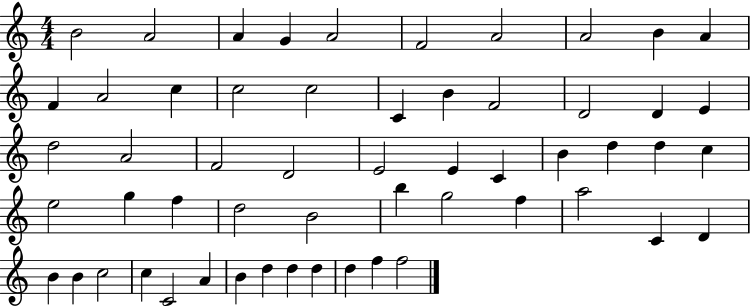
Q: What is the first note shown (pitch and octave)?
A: B4